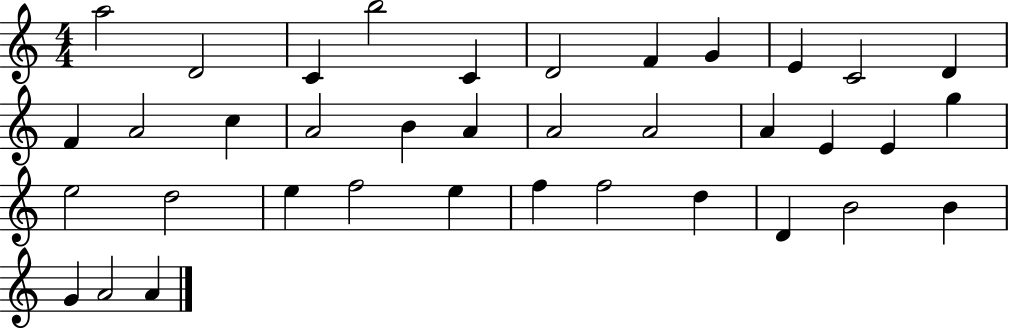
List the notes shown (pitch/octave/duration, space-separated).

A5/h D4/h C4/q B5/h C4/q D4/h F4/q G4/q E4/q C4/h D4/q F4/q A4/h C5/q A4/h B4/q A4/q A4/h A4/h A4/q E4/q E4/q G5/q E5/h D5/h E5/q F5/h E5/q F5/q F5/h D5/q D4/q B4/h B4/q G4/q A4/h A4/q